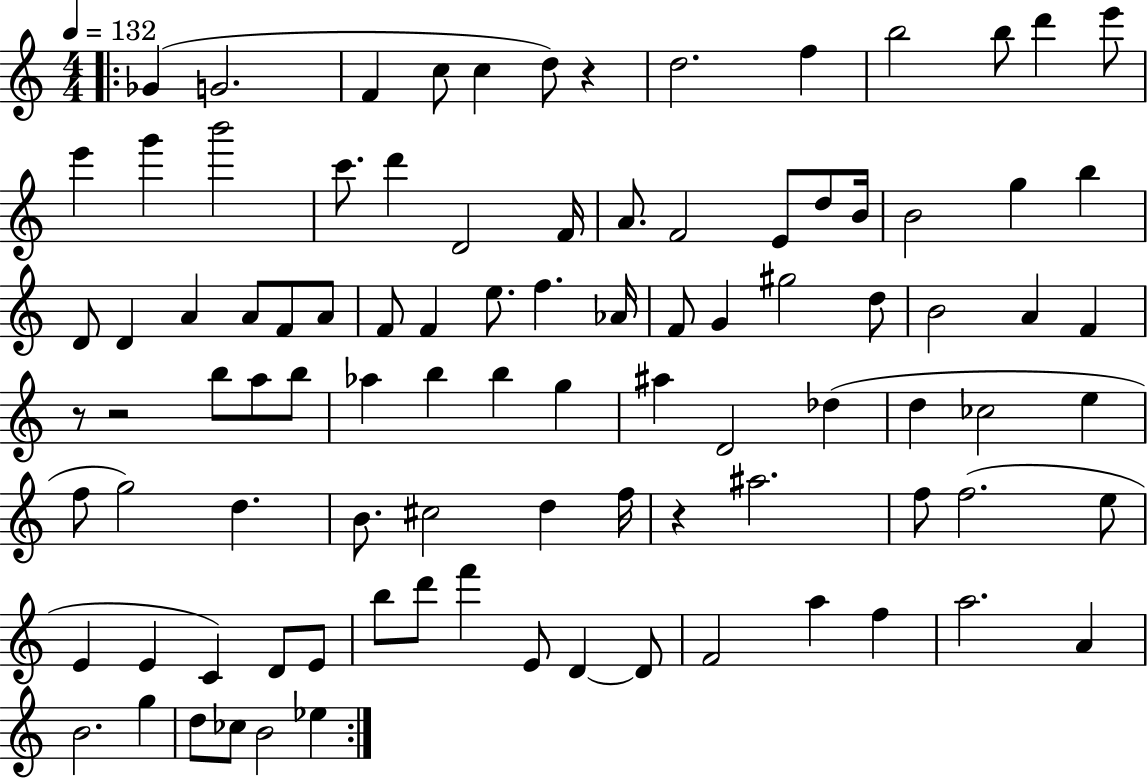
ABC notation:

X:1
T:
M:4/4
L:1/8
Q:1/4=132
K:C
|: (_G2 =G6 | F2 c c2 d) z2 | d6 f2 | b4 b d'2 e' |
e'2 g'2 b'4 | c'3/2 d'2 D4 F/2 | A3/2 F4 E d B/2 | B4 g2 b2 |
D D2 A2 A F A | F F2 e3/2 f3 _A/2 | F G2 ^g4 d | B4 A2 F2 |
z z4 b a b | _a2 b2 b2 g2 | ^a2 D4 (_d2 | d2 _c4 e2 |
f g4) d3 | B3/2 ^c4 d2 f/2 | z2 ^a6 | f (f6 e |
E2 E2 C2) D E | b d' f'2 E D2- D | F4 a2 f2 | a6 A2 |
B6 g2 | d _c B4 _e2 :|